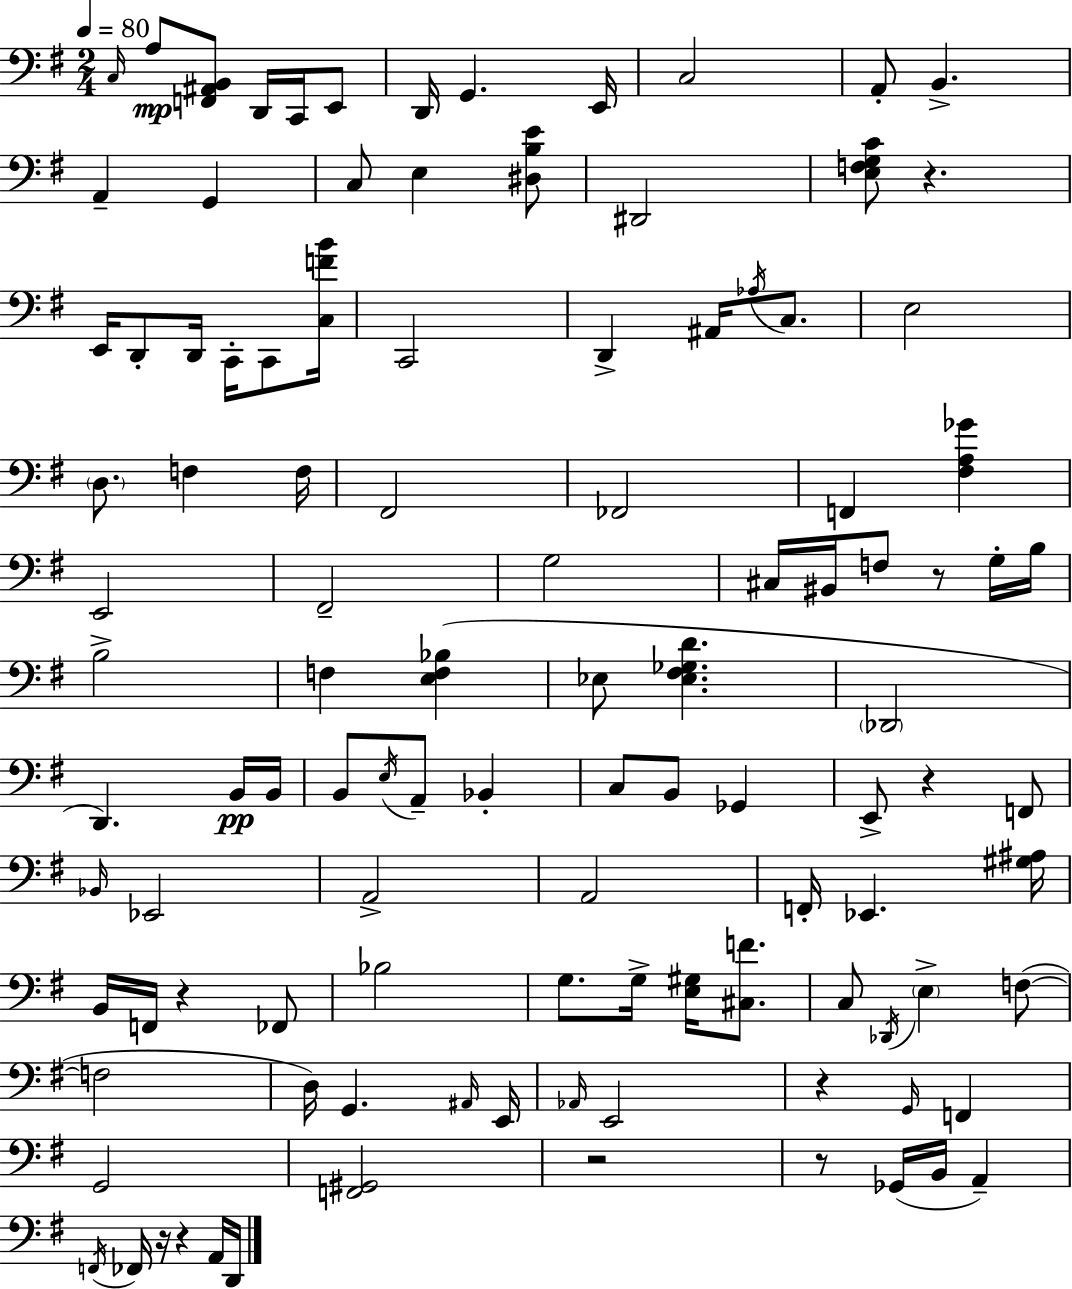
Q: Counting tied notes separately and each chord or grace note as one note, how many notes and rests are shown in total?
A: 110